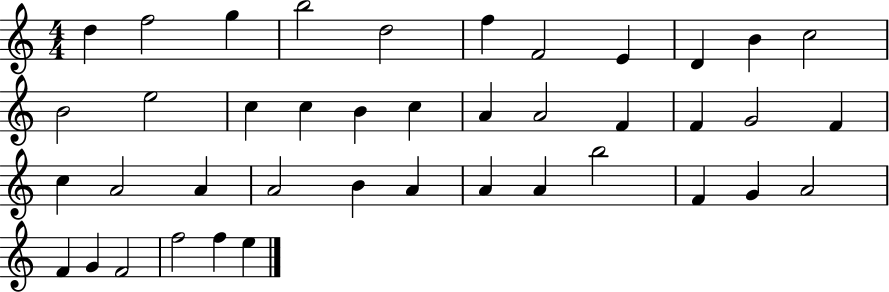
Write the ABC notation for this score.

X:1
T:
M:4/4
L:1/8
K:C
d2 f4 g2 | b4 d4 | f2 F4 E2 | D2 B2 c4 |
B4 e4 | c2 c2 B2 c2 | A2 A4 F2 | F2 G4 F2 |
c2 A4 A2 | A4 B2 A2 | A2 A2 b4 | F2 G2 A4 |
F2 G2 F4 | f4 f2 e2 |]